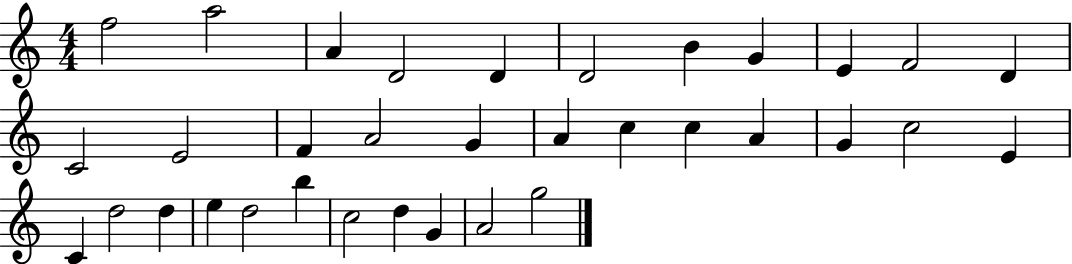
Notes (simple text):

F5/h A5/h A4/q D4/h D4/q D4/h B4/q G4/q E4/q F4/h D4/q C4/h E4/h F4/q A4/h G4/q A4/q C5/q C5/q A4/q G4/q C5/h E4/q C4/q D5/h D5/q E5/q D5/h B5/q C5/h D5/q G4/q A4/h G5/h